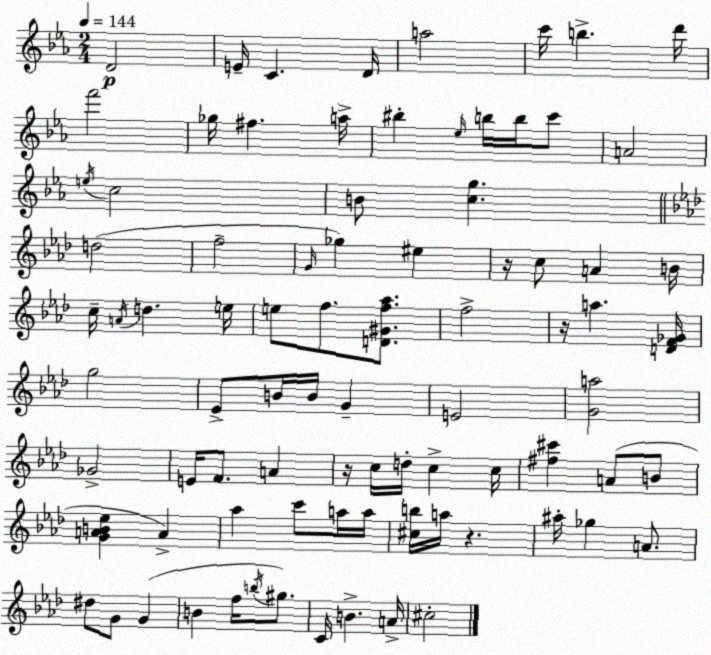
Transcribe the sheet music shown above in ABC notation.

X:1
T:
M:2/4
L:1/8
Q:1/4=144
K:Eb
!p!D4 | !tenuto!=E/2 C3 D/2 | =a4 | c'/2 !accent!=b3 d'/2 |
f'4 | _g/2 ^f3 !accent!=a/2 | .^b2 {e/2} =b/2 =b/2 c' | =A4 |
{/=e/2} c4 | =B [cg]3 ||
K:Fm
(=d4 | !tenuto!f4 | {G/2} _g2) ^e2 | z/2 c =A2 =B/2 |
!tenuto!c/2 {/=A/2} =d3 =e/2 | =e f3/2 [=D^Gfa]3/2 | !accent!f4 | z/2 =a3 [=DF_G]/2 |
g4 | !accent!E =B/2 =B/2 !tenuto!G2 | =E4 | [G=a]4 |
!accent!_G4 | =E/2 F3/2 =A2 | z/2 c/2 .=d/2 !accent!c2 c/2 | [^f^c']2 (=A =B |
[G=A=Be]2 !accent!=A2) | a2 c' =a/2 =a/2 | [^c=b]/2 =a/2 z3 | .^a/2 _g2 =A3/2 |
^d G (G2 | =B2 f/2 {/=b/2} ^g3/2) | C/2 !accent!=B3 !accent!=A/2 | .^c4 |]